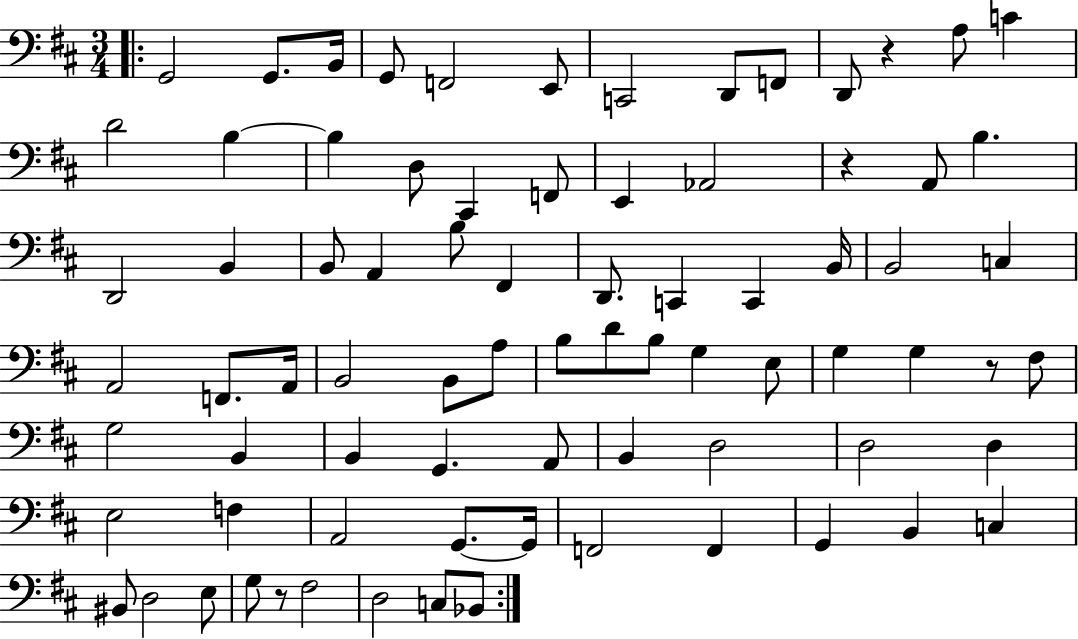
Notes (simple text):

G2/h G2/e. B2/s G2/e F2/h E2/e C2/h D2/e F2/e D2/e R/q A3/e C4/q D4/h B3/q B3/q D3/e C#2/q F2/e E2/q Ab2/h R/q A2/e B3/q. D2/h B2/q B2/e A2/q B3/e F#2/q D2/e. C2/q C2/q B2/s B2/h C3/q A2/h F2/e. A2/s B2/h B2/e A3/e B3/e D4/e B3/e G3/q E3/e G3/q G3/q R/e F#3/e G3/h B2/q B2/q G2/q. A2/e B2/q D3/h D3/h D3/q E3/h F3/q A2/h G2/e. G2/s F2/h F2/q G2/q B2/q C3/q B#2/e D3/h E3/e G3/e R/e F#3/h D3/h C3/e Bb2/e